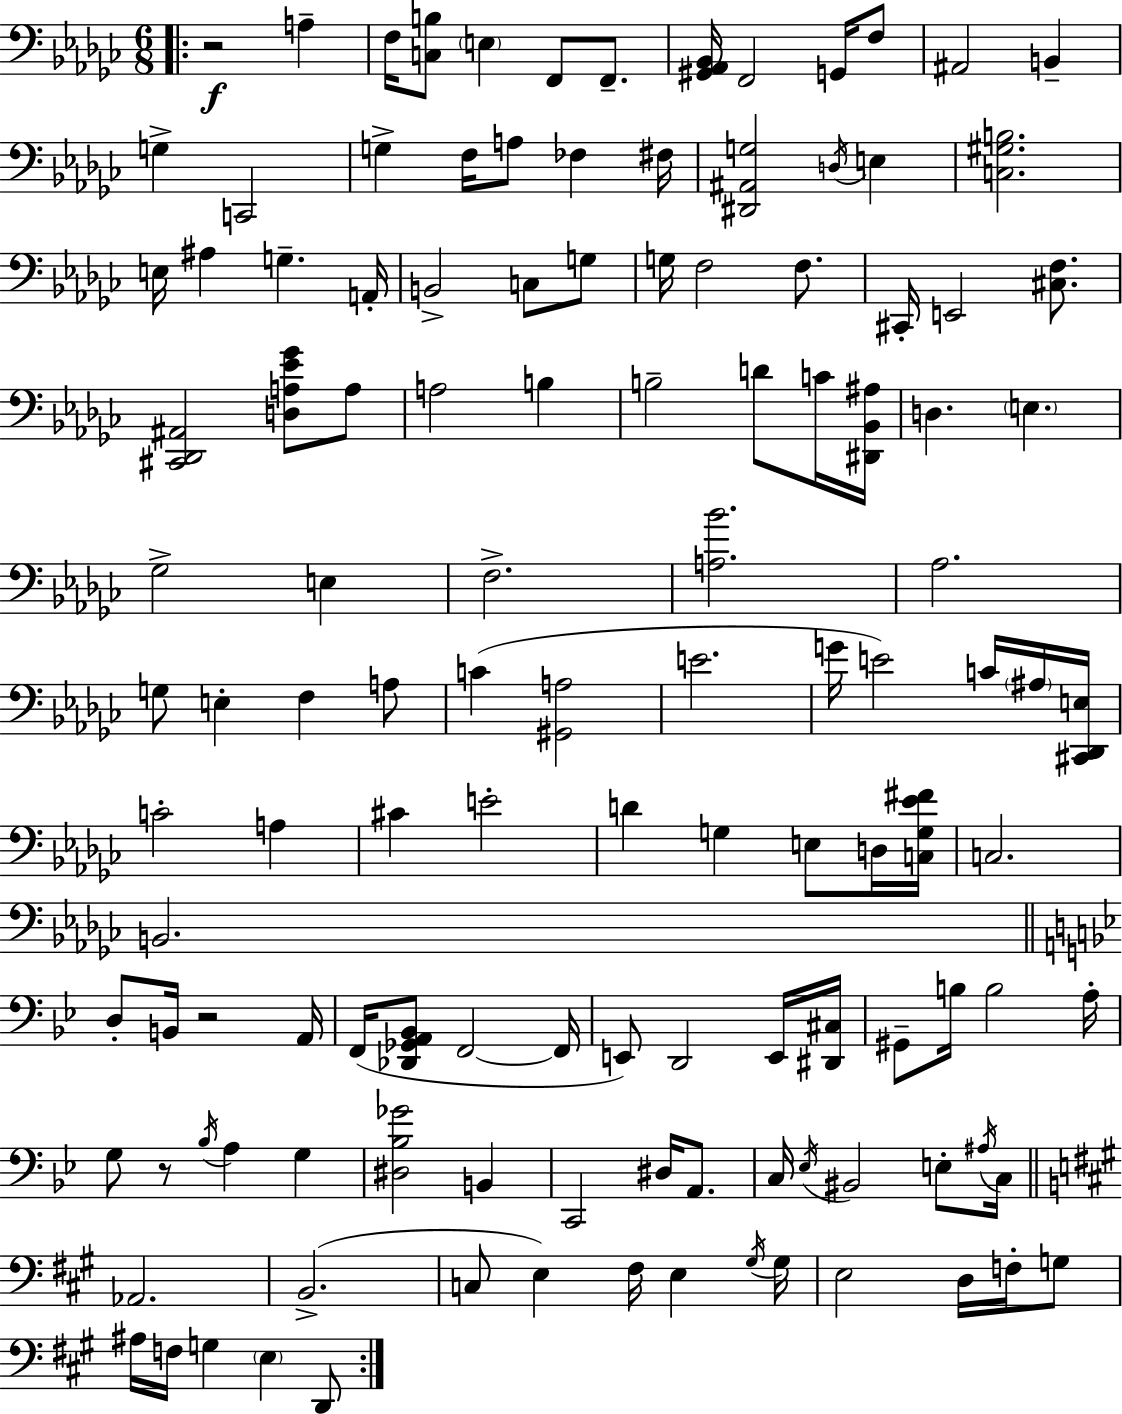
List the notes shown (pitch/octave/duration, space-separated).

R/h A3/q F3/s [C3,B3]/e E3/q F2/e F2/e. [G#2,Ab2,Bb2]/s F2/h G2/s F3/e A#2/h B2/q G3/q C2/h G3/q F3/s A3/e Fb3/q F#3/s [D#2,A#2,G3]/h {D3/s} E3/q [C3,G#3,B3]/h. E3/s A#3/q G3/q. A2/s B2/h C3/e G3/e G3/s F3/h F3/e. C#2/s E2/h [C#3,F3]/e. [C#2,Db2,A#2]/h [D3,A3,Eb4,Gb4]/e A3/e A3/h B3/q B3/h D4/e C4/s [D#2,Bb2,A#3]/s D3/q. E3/q. Gb3/h E3/q F3/h. [A3,Bb4]/h. Ab3/h. G3/e E3/q F3/q A3/e C4/q [G#2,A3]/h E4/h. G4/s E4/h C4/s A#3/s [C#2,Db2,E3]/s C4/h A3/q C#4/q E4/h D4/q G3/q E3/e D3/s [C3,G3,Eb4,F#4]/s C3/h. B2/h. D3/e B2/s R/h A2/s F2/s [Db2,Gb2,A2,Bb2]/e F2/h F2/s E2/e D2/h E2/s [D#2,C#3]/s G#2/e B3/s B3/h A3/s G3/e R/e {Bb3/s} A3/q G3/q [D#3,Bb3,Gb4]/h B2/q C2/h D#3/s A2/e. C3/s {Eb3/s} B#2/h E3/e {A#3/s} C3/s Ab2/h. B2/h. C3/e E3/q F#3/s E3/q {G#3/s} G#3/s E3/h D3/s F3/s G3/e A#3/s F3/s G3/q E3/q D2/e